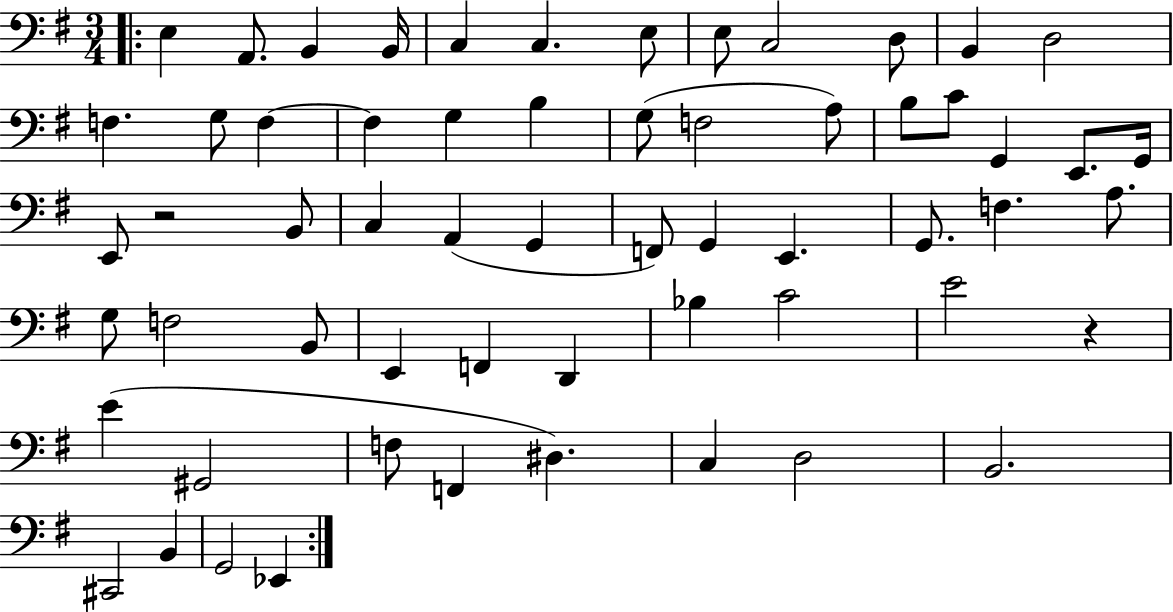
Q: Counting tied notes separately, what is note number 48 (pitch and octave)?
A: G#2